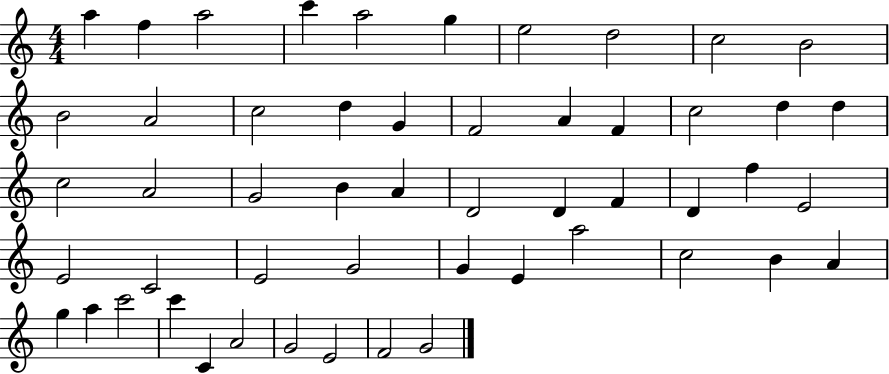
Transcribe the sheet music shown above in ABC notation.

X:1
T:
M:4/4
L:1/8
K:C
a2 f2 a4 | c'2 a4 g2 | e4 d4 | c4 B4 |
B4 A4 | c4 d2 G2 | F4 A2 F2 | c4 d2 d2 |
c4 A4 | G4 B2 A2 | D4 D2 F2 | D2 f2 E4 |
E4 C4 | E4 G4 | G2 E2 a4 | c4 B2 A2 |
g2 a2 c'4 | c'2 C2 A4 | G4 E4 | F4 G4 |]